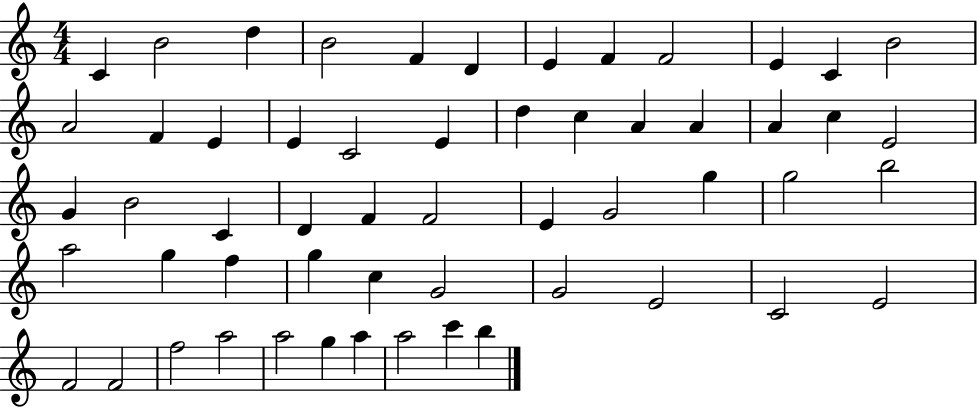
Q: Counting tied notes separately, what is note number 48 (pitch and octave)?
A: F4